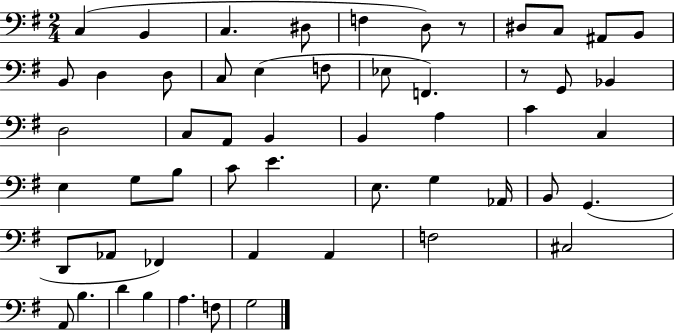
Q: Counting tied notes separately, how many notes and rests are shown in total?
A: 54